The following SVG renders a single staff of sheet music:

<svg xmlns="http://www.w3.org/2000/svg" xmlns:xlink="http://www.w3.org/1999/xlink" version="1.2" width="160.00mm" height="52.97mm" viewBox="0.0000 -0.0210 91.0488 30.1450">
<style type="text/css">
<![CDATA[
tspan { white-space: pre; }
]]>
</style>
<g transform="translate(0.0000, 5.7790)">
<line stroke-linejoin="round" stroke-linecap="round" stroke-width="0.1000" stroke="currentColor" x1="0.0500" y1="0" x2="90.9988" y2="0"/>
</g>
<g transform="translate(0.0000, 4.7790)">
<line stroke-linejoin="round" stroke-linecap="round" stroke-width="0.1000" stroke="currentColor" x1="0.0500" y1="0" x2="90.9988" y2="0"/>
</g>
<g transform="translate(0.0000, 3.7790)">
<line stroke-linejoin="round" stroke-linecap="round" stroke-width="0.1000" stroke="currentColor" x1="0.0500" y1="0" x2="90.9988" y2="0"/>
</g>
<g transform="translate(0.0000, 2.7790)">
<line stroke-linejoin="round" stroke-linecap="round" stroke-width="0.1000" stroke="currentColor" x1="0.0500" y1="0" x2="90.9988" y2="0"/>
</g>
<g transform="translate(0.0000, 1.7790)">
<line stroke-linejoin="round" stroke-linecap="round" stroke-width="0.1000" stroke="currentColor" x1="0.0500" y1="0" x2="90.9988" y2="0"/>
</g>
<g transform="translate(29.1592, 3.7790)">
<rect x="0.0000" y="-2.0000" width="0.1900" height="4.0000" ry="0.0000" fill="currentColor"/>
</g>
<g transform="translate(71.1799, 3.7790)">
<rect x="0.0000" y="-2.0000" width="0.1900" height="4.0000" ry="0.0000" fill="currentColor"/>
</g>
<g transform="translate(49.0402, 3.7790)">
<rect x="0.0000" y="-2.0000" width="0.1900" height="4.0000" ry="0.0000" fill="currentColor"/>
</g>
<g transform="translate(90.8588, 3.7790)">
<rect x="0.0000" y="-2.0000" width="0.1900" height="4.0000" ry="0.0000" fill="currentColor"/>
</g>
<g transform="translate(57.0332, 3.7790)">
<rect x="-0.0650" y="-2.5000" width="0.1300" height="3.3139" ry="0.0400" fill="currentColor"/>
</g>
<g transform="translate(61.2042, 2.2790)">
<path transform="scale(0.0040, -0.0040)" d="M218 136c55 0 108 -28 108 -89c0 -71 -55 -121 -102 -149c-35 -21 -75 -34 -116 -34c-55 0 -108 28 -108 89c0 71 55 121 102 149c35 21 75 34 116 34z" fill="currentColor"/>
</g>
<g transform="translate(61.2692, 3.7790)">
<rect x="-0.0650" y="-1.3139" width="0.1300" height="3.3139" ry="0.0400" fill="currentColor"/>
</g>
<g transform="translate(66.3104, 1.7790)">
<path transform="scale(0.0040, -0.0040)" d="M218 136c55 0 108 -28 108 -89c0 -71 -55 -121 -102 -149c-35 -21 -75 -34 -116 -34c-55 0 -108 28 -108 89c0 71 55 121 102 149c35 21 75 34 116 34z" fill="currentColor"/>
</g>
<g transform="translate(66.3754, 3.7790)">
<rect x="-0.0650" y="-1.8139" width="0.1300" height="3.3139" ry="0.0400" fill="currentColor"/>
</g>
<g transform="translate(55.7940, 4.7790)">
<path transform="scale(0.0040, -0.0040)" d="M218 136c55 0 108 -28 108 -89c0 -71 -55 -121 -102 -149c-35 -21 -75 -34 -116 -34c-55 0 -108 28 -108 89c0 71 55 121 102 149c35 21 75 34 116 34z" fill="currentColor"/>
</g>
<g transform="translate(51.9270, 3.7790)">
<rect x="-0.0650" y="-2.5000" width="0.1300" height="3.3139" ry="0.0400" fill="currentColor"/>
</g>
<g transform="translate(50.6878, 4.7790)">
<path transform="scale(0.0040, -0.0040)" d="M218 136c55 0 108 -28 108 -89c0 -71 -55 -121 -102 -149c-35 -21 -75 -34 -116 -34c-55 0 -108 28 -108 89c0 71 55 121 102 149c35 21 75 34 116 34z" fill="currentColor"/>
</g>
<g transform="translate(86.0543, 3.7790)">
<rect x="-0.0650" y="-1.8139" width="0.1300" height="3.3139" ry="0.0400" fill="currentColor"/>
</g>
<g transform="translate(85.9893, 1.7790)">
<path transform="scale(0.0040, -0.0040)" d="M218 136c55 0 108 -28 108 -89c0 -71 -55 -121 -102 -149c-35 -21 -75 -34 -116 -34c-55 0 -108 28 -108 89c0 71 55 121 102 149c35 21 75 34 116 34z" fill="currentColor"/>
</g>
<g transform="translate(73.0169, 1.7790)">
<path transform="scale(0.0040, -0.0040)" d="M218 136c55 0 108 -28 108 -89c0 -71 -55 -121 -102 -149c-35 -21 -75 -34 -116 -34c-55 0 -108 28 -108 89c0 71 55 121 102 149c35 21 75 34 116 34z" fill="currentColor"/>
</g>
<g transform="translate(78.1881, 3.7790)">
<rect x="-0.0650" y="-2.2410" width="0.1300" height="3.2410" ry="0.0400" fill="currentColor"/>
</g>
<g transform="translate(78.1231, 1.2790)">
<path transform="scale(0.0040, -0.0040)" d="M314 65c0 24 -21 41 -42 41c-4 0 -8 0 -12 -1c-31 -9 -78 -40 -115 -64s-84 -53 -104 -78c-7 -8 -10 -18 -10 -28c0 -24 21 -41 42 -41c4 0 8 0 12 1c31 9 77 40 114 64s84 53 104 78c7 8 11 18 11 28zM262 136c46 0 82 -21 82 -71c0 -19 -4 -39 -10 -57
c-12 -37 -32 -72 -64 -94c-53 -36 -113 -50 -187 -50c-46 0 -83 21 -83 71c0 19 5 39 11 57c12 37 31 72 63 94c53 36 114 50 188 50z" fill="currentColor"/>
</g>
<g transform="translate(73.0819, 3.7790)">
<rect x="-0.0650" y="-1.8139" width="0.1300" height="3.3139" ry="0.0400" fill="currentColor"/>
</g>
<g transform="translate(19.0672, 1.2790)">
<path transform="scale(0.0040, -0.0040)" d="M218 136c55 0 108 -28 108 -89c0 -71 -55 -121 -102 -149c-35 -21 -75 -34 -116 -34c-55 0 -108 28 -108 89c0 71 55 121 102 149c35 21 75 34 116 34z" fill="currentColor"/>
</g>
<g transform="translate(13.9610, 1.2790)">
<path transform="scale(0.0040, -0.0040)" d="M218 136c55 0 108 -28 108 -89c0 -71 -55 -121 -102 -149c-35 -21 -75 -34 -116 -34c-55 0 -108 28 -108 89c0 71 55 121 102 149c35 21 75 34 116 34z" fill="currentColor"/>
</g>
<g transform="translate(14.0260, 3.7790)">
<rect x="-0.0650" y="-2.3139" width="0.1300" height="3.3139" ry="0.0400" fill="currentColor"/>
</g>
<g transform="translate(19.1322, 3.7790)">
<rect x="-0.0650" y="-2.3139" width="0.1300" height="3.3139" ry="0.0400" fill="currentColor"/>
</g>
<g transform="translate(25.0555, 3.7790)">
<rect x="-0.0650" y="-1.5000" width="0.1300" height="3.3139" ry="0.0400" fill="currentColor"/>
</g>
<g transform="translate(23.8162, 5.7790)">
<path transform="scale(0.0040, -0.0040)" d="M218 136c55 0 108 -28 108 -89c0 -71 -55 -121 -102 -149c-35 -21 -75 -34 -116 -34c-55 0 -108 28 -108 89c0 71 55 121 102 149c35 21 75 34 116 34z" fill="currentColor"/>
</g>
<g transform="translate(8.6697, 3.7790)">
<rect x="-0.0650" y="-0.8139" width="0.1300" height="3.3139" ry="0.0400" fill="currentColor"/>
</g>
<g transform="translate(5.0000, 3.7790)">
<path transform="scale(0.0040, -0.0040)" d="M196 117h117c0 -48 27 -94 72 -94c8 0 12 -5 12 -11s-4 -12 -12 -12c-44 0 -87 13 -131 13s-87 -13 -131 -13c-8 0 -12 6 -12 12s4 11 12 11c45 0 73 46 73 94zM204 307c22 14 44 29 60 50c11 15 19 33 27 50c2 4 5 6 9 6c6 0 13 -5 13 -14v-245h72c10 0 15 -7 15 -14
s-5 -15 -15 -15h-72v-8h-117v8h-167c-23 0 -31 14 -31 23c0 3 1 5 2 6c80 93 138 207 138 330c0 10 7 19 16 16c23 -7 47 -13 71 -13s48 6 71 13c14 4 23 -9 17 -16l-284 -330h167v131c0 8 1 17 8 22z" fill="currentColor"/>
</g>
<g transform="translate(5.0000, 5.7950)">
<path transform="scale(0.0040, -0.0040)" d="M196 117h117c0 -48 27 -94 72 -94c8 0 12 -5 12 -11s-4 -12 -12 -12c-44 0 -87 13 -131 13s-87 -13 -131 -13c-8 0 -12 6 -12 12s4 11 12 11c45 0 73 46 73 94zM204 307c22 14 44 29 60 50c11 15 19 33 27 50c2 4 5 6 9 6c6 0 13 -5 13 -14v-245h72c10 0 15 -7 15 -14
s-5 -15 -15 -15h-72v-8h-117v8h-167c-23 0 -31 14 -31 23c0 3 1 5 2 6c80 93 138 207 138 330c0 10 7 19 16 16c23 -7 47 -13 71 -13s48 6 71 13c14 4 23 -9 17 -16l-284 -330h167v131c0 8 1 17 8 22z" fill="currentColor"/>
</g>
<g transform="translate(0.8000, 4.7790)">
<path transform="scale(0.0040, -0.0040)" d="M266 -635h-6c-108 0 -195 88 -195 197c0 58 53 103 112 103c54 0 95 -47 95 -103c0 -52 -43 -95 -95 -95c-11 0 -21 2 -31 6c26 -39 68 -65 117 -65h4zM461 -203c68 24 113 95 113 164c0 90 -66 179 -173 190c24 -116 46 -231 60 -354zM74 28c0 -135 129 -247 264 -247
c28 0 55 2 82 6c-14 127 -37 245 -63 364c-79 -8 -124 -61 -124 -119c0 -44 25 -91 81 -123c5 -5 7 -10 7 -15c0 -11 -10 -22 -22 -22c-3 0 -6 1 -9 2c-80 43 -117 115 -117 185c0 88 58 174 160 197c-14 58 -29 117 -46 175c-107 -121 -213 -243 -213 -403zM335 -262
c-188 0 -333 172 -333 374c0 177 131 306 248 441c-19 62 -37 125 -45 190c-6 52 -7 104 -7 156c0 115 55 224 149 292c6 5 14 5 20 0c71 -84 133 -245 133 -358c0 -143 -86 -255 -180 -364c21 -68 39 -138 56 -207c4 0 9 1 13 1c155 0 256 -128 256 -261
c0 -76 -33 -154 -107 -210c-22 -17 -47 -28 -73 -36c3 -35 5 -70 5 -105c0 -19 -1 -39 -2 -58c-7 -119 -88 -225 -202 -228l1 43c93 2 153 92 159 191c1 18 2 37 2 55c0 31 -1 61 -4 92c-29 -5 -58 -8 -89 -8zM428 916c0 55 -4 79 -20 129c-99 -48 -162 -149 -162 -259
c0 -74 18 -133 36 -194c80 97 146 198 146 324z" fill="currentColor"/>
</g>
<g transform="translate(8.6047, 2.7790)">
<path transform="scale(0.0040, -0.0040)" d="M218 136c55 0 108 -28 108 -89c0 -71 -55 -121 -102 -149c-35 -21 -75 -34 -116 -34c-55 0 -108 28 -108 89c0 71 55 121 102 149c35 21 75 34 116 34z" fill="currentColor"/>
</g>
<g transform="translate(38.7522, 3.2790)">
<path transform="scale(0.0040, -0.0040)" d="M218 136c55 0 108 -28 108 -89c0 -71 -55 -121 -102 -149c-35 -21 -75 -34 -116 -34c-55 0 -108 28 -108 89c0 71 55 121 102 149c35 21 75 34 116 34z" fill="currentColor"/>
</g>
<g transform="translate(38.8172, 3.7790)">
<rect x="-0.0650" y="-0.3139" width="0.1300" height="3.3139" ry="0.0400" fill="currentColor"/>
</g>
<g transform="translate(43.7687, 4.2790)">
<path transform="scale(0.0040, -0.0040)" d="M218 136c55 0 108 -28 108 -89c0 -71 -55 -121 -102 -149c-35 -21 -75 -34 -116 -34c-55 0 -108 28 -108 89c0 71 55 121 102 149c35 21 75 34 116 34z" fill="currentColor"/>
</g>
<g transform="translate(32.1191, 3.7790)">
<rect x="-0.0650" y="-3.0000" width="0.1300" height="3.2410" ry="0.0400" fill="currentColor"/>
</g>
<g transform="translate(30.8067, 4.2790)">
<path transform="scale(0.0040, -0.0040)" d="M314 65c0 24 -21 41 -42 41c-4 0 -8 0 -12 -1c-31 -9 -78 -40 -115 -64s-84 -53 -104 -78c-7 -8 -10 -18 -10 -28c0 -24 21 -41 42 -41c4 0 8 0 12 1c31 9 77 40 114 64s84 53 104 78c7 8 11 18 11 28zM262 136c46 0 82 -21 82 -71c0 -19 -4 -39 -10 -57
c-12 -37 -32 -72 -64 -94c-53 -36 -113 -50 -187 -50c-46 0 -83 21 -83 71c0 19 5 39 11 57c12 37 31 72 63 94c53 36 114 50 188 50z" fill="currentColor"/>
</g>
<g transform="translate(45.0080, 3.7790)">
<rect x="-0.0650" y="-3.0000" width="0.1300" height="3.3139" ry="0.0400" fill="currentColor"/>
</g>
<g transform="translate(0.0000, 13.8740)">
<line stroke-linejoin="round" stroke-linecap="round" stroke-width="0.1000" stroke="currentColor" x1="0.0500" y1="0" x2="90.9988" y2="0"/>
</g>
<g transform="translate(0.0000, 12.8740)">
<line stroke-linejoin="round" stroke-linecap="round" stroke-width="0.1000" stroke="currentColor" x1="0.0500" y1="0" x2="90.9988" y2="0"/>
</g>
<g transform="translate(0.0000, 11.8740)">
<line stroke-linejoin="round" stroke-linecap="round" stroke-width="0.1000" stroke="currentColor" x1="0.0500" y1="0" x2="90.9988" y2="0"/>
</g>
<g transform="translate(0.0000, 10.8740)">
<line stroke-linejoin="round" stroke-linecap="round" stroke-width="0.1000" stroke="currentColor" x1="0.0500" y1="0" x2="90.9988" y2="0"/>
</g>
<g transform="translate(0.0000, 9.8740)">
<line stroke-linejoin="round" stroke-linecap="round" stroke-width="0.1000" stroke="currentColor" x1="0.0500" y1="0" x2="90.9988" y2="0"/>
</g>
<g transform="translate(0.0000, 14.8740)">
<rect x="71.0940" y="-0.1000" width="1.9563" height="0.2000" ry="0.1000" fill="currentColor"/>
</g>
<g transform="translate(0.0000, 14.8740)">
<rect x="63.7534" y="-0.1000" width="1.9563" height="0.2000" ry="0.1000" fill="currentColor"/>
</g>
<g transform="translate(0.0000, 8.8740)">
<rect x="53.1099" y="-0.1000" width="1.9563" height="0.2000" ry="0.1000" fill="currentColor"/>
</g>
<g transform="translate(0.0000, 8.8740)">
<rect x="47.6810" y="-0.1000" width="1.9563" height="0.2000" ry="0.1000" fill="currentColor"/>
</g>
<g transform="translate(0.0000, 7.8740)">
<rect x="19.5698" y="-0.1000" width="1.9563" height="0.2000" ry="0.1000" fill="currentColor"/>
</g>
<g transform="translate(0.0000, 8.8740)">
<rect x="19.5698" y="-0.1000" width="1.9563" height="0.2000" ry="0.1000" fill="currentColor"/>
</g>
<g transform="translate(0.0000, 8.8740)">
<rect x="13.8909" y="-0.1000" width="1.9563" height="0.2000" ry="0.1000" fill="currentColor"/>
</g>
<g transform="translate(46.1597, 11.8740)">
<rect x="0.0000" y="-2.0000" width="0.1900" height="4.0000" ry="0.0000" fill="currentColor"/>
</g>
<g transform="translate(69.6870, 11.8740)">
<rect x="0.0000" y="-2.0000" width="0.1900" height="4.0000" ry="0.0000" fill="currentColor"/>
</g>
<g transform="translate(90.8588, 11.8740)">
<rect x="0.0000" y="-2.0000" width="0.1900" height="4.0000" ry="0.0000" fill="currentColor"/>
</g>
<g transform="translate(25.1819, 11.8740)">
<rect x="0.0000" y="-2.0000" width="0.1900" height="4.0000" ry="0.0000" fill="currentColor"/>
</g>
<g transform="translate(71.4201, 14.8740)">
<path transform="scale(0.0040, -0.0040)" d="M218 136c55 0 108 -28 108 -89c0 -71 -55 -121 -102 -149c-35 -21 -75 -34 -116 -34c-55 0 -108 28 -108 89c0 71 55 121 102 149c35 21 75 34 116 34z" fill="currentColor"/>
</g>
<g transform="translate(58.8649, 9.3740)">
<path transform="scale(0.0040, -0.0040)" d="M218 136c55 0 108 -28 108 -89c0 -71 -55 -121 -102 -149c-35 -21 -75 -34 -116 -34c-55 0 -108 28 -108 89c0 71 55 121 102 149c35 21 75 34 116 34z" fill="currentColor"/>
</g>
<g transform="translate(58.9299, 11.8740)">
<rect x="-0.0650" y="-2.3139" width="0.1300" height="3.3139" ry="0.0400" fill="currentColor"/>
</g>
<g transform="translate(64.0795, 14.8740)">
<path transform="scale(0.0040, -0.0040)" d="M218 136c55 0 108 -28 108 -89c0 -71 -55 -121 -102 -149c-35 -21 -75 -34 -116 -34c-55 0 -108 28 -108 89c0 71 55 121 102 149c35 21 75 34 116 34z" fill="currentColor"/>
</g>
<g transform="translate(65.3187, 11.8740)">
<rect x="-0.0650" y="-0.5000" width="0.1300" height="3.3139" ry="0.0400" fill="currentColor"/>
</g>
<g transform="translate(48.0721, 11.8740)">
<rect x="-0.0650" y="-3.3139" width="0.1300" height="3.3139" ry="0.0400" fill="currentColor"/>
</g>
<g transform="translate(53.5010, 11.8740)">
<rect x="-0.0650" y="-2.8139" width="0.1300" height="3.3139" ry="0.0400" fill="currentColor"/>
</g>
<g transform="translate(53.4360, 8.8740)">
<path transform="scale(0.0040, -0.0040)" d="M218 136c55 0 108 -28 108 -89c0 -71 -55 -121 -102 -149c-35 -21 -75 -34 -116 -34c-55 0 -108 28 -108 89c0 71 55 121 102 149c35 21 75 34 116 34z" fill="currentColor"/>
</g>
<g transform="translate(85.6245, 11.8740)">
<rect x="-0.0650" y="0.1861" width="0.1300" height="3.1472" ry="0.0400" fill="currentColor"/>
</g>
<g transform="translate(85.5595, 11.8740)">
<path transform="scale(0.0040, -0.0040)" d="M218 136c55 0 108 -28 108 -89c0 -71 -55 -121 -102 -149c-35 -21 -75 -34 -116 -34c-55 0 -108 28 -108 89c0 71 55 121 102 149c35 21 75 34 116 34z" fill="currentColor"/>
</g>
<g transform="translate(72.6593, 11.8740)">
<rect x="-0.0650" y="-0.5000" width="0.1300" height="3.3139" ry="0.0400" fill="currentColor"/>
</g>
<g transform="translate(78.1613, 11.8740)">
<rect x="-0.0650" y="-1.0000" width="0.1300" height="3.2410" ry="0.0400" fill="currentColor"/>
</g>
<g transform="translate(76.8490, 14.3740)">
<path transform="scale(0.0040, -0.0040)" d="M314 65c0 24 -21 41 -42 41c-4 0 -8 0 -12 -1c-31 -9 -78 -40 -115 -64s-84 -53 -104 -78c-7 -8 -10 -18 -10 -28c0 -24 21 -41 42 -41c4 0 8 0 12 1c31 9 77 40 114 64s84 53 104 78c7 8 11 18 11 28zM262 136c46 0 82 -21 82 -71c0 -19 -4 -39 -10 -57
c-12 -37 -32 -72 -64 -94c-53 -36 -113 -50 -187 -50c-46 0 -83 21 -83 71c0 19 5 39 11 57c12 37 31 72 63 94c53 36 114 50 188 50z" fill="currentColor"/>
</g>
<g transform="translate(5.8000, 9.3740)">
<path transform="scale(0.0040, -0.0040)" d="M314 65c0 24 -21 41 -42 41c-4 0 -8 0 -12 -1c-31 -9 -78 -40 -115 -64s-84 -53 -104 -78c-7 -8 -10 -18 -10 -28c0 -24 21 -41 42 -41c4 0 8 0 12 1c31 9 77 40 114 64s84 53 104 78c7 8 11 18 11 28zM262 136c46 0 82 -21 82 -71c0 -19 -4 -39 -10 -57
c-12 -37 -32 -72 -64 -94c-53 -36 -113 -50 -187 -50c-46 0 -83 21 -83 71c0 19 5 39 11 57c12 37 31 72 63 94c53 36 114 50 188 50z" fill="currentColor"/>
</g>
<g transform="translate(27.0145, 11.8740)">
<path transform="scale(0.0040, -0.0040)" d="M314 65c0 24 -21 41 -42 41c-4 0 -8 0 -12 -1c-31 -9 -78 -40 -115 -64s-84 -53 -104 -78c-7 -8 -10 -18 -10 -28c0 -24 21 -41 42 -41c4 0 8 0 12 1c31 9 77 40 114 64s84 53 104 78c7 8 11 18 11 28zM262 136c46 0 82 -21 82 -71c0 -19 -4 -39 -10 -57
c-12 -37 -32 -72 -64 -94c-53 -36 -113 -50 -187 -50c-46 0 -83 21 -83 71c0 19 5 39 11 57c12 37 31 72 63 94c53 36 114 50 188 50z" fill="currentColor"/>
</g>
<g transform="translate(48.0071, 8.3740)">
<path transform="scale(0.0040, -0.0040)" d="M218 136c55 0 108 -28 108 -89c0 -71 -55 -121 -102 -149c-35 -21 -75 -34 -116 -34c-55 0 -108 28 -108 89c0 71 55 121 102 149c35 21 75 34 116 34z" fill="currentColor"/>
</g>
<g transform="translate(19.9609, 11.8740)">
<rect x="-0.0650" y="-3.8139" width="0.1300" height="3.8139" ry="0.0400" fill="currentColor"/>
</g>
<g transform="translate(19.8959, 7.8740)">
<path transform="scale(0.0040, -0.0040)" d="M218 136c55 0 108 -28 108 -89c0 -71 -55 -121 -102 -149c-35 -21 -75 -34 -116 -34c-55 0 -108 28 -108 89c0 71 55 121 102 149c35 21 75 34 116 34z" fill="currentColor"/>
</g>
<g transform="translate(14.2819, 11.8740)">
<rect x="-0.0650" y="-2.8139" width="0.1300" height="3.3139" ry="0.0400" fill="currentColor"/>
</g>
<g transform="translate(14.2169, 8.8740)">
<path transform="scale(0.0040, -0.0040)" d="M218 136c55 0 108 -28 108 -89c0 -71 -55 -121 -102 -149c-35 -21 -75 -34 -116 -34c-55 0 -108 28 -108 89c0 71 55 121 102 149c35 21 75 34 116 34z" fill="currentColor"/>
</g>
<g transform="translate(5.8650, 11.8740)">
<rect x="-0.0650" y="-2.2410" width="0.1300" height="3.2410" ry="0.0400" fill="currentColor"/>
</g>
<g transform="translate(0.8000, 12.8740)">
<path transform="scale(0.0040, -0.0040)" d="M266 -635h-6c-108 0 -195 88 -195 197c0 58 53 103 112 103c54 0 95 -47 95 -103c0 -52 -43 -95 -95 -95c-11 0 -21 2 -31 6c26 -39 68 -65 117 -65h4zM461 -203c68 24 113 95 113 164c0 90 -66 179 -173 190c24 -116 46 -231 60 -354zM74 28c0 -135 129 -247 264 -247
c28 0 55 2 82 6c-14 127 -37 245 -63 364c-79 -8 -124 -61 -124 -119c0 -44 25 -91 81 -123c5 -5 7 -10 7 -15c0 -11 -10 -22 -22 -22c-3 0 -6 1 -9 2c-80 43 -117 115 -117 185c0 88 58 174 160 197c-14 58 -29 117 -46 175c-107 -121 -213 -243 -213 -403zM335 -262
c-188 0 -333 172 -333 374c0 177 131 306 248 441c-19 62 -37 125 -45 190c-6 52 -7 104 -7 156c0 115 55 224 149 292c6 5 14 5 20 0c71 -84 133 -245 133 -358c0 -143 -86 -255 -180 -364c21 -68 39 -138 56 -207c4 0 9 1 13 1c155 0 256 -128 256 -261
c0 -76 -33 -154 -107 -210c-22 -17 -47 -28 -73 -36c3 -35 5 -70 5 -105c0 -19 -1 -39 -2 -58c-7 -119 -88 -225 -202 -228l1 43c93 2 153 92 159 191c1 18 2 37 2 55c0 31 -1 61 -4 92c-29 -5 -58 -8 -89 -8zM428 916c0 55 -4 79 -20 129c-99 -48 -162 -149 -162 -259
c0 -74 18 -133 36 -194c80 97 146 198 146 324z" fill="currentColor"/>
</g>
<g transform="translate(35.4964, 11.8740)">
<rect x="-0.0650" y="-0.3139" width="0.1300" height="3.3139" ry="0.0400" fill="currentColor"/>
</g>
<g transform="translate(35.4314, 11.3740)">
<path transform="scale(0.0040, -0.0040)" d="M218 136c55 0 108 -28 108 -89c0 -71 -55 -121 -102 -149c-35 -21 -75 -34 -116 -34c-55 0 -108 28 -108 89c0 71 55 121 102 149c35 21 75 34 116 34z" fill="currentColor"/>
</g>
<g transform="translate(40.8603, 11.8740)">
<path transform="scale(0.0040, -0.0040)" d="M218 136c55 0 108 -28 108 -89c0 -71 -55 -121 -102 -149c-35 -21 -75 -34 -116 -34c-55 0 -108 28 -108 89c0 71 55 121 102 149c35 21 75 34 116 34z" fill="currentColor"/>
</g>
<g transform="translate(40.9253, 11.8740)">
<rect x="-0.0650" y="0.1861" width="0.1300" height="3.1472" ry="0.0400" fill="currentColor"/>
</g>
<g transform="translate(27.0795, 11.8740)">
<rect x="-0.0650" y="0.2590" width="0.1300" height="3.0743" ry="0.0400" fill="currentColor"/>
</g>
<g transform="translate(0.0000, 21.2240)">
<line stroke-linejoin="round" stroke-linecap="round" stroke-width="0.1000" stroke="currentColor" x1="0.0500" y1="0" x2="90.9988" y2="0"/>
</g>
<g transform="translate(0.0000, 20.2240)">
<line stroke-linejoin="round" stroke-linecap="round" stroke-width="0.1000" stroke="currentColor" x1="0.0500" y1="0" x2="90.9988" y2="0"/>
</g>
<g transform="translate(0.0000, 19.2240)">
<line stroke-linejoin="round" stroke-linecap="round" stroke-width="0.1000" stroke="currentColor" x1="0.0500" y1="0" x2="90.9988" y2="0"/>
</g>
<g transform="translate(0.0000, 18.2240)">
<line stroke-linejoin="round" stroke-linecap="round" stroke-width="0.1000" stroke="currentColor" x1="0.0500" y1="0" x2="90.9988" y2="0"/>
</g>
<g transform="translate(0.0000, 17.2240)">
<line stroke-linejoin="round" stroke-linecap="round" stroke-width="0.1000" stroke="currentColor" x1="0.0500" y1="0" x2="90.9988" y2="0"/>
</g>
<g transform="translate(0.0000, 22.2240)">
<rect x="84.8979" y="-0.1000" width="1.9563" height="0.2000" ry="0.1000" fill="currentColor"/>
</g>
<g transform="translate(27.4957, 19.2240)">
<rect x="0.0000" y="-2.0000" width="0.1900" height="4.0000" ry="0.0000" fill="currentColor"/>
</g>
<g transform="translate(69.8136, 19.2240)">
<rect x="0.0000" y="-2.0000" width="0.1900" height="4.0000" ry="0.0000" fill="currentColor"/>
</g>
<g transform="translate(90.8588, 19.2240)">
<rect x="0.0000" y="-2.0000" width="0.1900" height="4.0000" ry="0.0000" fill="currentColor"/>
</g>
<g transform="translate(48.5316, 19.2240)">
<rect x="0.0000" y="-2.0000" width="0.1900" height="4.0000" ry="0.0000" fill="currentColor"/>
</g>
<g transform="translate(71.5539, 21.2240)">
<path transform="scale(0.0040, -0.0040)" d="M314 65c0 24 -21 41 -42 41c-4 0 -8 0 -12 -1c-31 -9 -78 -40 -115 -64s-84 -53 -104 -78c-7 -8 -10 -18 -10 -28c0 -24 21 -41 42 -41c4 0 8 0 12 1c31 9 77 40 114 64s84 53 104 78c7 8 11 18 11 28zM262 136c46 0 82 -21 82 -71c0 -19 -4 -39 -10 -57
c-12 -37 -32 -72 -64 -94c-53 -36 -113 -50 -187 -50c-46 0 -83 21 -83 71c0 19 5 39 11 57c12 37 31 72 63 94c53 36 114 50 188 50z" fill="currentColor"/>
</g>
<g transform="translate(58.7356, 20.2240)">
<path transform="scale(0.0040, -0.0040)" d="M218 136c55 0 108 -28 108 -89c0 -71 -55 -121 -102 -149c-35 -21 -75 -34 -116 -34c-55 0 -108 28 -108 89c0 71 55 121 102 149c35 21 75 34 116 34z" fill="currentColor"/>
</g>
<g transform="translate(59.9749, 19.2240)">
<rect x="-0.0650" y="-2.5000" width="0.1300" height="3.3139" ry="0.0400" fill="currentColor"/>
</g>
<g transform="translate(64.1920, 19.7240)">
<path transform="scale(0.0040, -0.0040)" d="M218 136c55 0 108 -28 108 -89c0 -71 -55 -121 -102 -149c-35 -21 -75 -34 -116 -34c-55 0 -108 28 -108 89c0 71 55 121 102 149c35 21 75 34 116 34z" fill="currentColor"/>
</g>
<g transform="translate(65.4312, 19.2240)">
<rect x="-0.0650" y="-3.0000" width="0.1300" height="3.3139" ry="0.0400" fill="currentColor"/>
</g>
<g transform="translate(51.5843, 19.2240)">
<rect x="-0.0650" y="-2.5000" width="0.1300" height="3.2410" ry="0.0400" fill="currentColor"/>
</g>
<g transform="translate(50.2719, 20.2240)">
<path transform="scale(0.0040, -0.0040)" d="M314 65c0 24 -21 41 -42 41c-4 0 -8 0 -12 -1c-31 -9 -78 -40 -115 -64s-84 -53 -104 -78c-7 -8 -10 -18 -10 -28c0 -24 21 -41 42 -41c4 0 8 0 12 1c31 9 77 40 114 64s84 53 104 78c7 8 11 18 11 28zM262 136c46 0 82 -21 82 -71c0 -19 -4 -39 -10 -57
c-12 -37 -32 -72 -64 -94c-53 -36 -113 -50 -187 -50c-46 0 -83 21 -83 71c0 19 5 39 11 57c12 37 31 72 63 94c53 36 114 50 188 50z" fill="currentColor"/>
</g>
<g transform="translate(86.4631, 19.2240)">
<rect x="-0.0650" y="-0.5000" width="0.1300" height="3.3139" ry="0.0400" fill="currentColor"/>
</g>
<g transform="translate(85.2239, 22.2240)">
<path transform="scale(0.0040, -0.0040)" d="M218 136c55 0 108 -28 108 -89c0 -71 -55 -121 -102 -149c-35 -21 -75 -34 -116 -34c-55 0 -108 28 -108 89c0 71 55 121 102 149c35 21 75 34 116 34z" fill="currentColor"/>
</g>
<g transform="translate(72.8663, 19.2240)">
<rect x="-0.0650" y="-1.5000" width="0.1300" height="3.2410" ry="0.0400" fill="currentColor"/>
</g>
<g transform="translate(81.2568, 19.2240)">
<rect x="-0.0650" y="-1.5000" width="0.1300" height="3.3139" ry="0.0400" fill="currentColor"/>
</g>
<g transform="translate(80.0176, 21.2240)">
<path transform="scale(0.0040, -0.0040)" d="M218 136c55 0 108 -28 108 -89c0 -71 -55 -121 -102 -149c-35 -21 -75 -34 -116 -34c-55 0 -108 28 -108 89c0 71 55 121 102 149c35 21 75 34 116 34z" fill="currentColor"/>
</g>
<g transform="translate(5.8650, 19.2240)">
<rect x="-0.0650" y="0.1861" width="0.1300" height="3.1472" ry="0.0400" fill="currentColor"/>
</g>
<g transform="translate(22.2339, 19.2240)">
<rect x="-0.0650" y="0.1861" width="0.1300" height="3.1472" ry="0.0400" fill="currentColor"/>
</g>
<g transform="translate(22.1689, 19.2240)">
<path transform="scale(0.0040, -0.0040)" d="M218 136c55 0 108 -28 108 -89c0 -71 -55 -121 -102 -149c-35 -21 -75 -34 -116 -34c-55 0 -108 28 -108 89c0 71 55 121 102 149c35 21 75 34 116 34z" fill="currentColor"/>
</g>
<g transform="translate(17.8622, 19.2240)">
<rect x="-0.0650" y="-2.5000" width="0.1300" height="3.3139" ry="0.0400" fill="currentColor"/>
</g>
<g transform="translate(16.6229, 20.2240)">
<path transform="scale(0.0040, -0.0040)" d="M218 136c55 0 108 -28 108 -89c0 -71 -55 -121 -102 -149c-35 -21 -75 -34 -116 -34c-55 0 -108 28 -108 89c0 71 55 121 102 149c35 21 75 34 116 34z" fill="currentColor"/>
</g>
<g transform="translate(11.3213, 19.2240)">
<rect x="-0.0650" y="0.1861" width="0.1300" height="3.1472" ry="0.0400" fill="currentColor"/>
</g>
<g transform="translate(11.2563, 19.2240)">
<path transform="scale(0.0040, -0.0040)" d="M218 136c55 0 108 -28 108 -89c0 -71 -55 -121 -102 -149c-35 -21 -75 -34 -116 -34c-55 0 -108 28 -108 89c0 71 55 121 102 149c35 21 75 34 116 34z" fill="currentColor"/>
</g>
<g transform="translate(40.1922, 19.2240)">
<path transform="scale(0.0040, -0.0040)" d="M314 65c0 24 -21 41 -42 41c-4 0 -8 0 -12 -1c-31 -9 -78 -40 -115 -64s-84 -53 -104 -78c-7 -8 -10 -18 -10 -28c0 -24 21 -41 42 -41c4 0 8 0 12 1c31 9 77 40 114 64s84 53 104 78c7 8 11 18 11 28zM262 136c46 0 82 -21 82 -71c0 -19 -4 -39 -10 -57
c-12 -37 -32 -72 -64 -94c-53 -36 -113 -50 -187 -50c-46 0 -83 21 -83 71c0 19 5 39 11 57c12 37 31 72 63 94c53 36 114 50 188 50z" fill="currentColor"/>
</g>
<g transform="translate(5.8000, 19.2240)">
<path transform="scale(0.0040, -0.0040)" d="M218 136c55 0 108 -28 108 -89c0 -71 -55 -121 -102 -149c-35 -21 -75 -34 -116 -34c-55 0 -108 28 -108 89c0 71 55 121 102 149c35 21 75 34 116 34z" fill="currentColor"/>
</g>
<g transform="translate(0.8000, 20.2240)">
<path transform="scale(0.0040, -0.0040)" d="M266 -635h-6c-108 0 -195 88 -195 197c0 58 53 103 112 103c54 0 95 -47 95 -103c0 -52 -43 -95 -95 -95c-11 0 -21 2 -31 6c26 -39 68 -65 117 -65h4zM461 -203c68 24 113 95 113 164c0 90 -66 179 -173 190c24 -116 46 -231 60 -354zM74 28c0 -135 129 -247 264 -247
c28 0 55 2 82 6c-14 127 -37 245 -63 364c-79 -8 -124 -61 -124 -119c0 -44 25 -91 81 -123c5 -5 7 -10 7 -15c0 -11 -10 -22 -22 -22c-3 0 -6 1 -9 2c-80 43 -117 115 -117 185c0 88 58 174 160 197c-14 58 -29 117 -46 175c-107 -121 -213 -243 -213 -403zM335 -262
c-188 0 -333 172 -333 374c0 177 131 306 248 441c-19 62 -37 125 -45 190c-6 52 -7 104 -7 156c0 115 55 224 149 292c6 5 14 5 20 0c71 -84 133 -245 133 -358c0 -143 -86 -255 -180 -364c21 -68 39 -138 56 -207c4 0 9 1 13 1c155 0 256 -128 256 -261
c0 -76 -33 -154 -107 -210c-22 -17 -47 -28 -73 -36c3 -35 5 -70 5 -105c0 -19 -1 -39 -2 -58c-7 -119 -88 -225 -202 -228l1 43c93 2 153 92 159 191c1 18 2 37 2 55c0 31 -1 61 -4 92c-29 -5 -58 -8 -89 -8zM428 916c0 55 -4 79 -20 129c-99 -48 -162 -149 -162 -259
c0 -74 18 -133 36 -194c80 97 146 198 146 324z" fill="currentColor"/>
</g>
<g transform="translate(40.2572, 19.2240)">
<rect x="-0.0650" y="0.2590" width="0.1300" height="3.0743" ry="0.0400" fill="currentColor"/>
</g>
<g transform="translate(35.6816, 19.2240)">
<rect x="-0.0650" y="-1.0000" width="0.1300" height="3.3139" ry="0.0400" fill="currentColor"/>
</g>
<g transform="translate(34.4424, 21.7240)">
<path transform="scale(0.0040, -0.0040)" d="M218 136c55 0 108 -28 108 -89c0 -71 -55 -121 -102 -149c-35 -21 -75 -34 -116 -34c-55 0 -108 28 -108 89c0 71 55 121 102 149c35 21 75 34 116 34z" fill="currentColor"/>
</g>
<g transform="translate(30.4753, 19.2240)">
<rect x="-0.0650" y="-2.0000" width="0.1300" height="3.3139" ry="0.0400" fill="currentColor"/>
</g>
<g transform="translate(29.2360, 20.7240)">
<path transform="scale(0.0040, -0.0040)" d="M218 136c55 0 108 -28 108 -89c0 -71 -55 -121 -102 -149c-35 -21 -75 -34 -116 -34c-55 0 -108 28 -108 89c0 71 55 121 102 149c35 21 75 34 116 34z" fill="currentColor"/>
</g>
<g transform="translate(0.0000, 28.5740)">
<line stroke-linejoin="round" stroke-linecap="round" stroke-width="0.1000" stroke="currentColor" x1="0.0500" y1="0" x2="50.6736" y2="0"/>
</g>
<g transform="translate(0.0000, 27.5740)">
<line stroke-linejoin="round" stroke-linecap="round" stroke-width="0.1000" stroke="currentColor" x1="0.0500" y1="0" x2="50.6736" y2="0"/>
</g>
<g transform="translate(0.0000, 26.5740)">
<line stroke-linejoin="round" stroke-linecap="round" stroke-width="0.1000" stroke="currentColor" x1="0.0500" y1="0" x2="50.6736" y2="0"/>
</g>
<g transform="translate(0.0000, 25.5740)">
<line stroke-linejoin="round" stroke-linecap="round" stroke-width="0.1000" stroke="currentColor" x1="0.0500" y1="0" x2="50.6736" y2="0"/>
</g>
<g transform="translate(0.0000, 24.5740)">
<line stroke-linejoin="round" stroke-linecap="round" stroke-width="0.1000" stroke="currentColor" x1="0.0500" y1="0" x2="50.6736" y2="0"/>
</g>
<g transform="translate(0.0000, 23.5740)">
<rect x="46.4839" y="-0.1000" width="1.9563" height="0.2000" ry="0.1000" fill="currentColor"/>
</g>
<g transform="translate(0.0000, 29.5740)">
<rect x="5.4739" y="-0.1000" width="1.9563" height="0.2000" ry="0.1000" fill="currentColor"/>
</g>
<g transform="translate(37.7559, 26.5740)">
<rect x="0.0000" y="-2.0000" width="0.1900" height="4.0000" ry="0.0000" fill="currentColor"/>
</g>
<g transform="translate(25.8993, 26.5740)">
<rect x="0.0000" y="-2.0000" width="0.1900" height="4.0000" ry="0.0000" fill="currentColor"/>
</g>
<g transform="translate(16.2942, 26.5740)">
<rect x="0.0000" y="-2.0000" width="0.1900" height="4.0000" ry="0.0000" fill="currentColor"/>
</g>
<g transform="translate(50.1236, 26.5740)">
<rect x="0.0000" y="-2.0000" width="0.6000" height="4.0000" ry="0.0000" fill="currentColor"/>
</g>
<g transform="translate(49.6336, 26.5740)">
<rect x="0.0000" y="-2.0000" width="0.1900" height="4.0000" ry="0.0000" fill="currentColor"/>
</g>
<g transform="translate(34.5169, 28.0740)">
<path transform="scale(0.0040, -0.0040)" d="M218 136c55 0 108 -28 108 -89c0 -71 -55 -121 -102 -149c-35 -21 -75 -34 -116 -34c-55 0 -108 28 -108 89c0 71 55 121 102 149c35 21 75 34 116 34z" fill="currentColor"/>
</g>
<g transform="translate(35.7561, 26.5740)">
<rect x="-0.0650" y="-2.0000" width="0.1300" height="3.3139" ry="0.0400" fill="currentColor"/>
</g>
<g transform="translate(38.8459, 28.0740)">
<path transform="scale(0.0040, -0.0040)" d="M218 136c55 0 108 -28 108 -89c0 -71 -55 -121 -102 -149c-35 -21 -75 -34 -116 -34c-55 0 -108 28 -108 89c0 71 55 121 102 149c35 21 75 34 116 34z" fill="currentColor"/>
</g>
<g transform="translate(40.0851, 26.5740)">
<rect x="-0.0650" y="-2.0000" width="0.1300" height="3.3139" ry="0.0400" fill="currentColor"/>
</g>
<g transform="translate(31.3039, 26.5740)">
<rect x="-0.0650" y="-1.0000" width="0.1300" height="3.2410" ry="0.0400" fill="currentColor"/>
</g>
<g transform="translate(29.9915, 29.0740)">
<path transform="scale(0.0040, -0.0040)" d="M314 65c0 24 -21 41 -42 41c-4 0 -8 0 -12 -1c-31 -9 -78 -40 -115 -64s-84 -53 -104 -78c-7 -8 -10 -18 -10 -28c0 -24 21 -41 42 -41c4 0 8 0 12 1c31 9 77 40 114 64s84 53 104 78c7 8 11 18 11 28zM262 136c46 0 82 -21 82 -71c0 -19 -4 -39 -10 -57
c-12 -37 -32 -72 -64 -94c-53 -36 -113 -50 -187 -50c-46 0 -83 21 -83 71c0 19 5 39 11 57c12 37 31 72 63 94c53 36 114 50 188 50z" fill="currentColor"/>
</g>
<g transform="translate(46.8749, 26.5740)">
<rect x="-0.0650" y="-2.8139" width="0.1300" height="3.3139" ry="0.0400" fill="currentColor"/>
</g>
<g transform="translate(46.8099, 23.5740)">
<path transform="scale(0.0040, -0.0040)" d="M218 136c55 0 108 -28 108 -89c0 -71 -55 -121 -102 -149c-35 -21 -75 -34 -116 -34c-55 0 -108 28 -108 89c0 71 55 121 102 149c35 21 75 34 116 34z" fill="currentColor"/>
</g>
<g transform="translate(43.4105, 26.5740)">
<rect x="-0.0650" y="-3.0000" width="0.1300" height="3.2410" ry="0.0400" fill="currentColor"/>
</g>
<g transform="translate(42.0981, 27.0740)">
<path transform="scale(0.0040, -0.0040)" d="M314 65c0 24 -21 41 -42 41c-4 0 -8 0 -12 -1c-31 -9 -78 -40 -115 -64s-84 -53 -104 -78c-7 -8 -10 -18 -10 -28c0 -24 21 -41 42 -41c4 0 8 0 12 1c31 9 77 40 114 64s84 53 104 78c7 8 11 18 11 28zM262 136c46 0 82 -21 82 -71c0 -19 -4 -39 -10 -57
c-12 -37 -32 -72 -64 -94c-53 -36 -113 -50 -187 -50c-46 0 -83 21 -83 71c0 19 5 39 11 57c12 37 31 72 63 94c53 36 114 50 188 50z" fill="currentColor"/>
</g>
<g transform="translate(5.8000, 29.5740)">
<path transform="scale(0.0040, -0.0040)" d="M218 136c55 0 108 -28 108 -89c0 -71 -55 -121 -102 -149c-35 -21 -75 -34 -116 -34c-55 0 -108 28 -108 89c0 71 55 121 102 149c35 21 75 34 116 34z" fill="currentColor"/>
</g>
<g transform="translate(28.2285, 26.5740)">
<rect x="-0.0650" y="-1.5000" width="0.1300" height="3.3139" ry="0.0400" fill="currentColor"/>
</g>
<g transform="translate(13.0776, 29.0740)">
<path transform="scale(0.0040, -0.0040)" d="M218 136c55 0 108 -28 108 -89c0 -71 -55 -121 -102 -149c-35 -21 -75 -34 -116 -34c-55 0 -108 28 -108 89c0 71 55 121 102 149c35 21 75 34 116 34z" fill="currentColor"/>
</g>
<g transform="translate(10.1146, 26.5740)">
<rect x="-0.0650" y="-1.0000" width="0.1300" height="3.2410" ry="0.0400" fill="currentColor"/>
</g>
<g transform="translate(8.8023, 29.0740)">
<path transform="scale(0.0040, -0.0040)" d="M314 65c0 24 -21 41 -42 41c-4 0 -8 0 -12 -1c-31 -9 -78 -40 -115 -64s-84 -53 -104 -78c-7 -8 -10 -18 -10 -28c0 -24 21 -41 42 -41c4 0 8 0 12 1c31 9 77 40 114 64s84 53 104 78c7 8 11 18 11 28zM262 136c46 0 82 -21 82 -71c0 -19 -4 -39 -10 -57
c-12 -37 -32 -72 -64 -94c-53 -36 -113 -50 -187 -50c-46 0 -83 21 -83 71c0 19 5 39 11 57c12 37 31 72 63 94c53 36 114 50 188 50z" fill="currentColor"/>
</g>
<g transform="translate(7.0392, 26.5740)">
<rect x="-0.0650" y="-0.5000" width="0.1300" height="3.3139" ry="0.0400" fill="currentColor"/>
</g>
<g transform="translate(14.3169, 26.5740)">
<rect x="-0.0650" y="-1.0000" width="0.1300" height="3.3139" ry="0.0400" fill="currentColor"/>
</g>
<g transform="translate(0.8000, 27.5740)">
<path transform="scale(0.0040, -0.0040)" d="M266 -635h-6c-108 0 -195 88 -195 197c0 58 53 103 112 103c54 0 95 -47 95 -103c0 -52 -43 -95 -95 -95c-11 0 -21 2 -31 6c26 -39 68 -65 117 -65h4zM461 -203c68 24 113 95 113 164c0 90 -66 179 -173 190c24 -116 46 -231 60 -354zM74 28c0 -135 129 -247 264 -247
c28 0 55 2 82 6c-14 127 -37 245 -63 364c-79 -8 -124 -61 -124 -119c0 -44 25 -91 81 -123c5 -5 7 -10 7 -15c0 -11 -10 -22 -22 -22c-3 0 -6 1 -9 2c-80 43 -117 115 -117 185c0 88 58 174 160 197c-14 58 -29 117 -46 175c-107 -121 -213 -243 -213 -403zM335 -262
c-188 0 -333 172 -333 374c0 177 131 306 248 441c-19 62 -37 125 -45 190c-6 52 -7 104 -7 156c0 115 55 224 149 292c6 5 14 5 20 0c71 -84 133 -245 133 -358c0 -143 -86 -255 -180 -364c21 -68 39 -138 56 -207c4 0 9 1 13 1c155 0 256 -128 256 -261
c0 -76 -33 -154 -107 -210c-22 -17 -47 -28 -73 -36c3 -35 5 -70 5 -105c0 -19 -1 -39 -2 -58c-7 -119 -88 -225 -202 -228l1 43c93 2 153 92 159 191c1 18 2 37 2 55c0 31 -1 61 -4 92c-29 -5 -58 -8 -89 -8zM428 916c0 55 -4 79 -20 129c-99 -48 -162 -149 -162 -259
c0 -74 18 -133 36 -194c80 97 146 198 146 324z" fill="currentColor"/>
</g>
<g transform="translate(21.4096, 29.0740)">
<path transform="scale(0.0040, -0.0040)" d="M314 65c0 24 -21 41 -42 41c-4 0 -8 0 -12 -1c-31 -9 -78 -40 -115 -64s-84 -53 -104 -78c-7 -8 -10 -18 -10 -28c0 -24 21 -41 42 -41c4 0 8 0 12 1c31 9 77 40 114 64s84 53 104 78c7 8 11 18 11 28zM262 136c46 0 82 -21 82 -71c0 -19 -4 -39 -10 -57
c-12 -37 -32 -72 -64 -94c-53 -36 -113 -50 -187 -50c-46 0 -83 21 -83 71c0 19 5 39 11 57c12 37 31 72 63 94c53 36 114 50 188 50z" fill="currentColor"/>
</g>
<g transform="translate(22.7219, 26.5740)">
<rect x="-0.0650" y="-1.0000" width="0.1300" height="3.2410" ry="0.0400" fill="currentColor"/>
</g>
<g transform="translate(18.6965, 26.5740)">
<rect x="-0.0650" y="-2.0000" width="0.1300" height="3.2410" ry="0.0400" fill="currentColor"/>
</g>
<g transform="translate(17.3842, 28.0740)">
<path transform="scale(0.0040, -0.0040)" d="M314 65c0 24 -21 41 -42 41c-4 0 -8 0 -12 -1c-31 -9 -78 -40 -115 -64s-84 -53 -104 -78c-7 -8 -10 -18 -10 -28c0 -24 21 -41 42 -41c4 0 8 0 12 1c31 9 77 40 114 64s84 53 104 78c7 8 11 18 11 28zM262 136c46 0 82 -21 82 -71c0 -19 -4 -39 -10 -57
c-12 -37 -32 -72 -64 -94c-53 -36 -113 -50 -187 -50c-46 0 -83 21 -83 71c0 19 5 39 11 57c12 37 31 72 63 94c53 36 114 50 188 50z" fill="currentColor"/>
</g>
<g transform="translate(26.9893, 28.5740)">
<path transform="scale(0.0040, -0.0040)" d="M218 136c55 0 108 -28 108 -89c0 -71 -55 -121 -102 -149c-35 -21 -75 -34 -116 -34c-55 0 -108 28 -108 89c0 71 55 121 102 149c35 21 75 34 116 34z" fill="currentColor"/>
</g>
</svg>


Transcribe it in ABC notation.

X:1
T:
M:4/4
L:1/8
K:C
d2 g2 g2 E2 | A4 c2 A2 | G2 G2 e2 f2 | f2 g4 f2 |
g4 a2 c'2 | B4 c2 B2 | b2 a2 g2 C2 | C2 D4 B2 |
B2 B2 G2 B2 | F2 D2 B4 | G4 G2 A2 | E4 E2 C2 |
C2 D4 D2 | F4 D4 | E2 D4 F2 | F2 A4 a2 |]